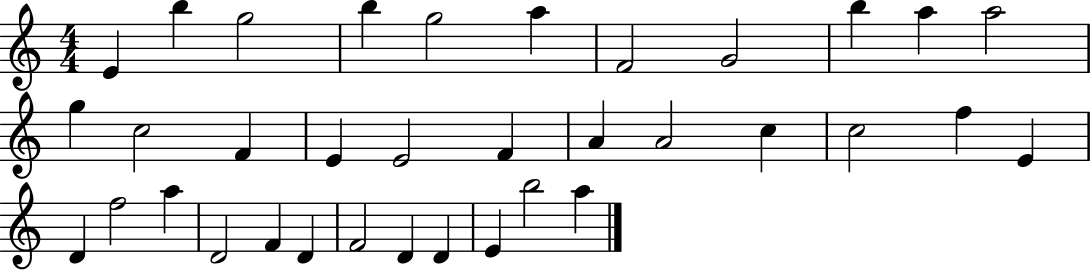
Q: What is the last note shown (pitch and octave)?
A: A5